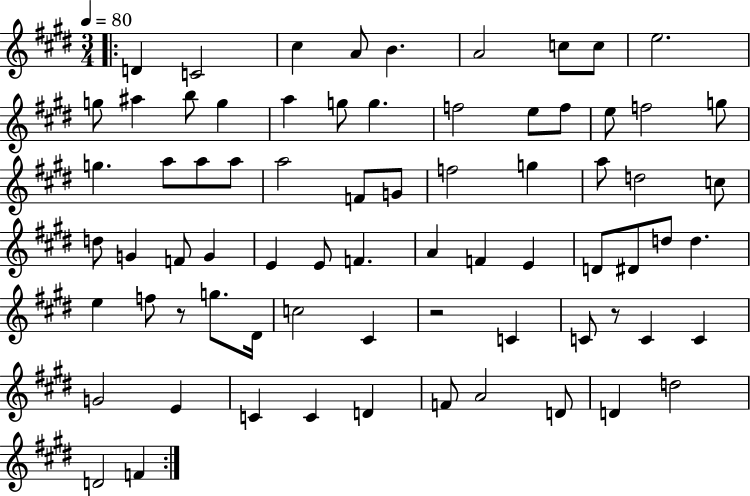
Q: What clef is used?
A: treble